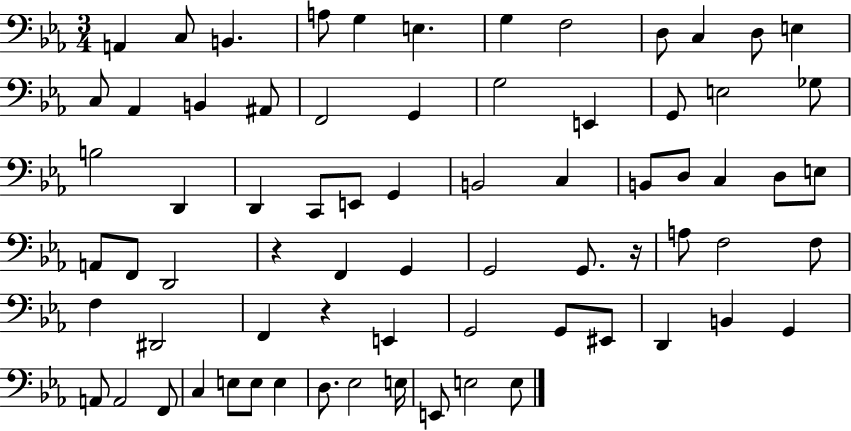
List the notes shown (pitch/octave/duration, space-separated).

A2/q C3/e B2/q. A3/e G3/q E3/q. G3/q F3/h D3/e C3/q D3/e E3/q C3/e Ab2/q B2/q A#2/e F2/h G2/q G3/h E2/q G2/e E3/h Gb3/e B3/h D2/q D2/q C2/e E2/e G2/q B2/h C3/q B2/e D3/e C3/q D3/e E3/e A2/e F2/e D2/h R/q F2/q G2/q G2/h G2/e. R/s A3/e F3/h F3/e F3/q D#2/h F2/q R/q E2/q G2/h G2/e E#2/e D2/q B2/q G2/q A2/e A2/h F2/e C3/q E3/e E3/e E3/q D3/e. Eb3/h E3/s E2/e E3/h E3/e